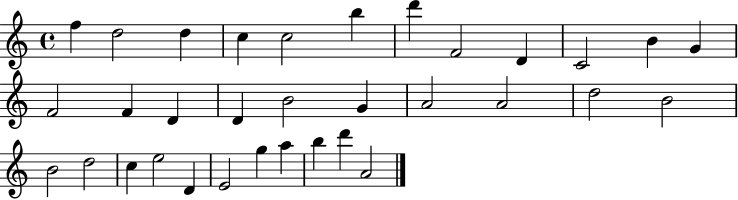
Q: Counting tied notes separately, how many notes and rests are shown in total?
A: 33